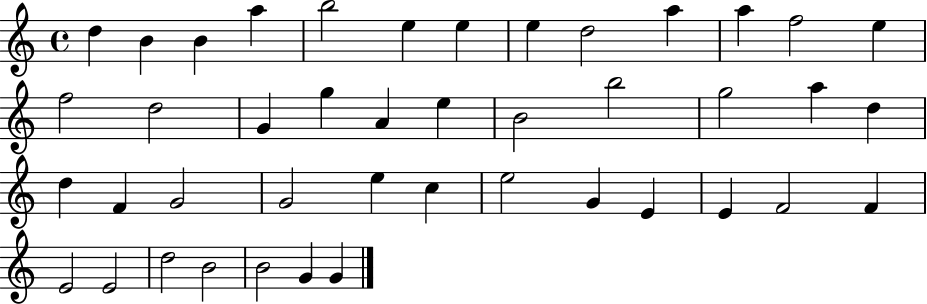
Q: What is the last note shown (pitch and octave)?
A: G4